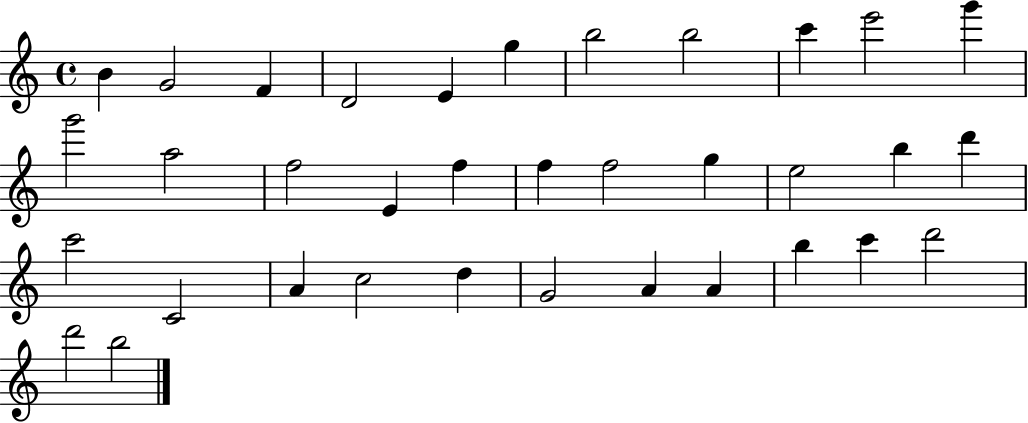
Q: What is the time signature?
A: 4/4